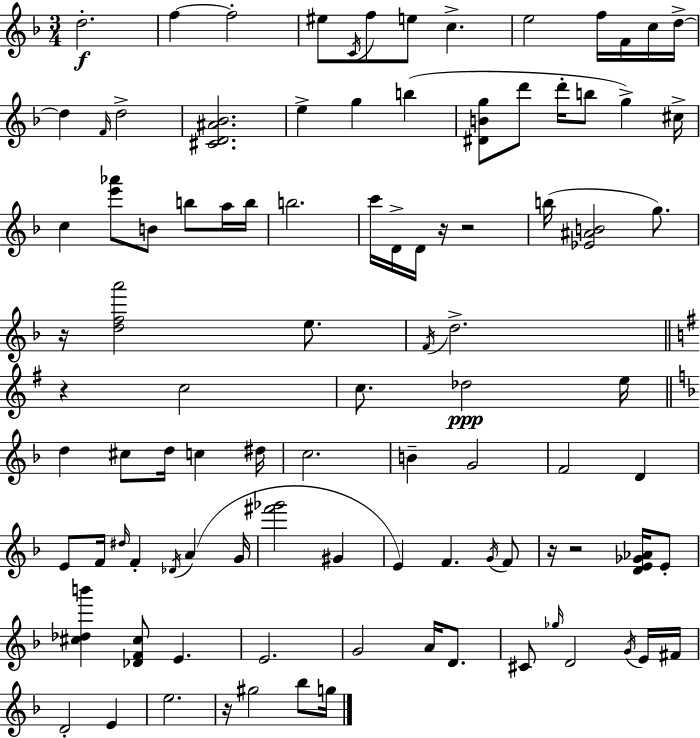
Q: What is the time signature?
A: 3/4